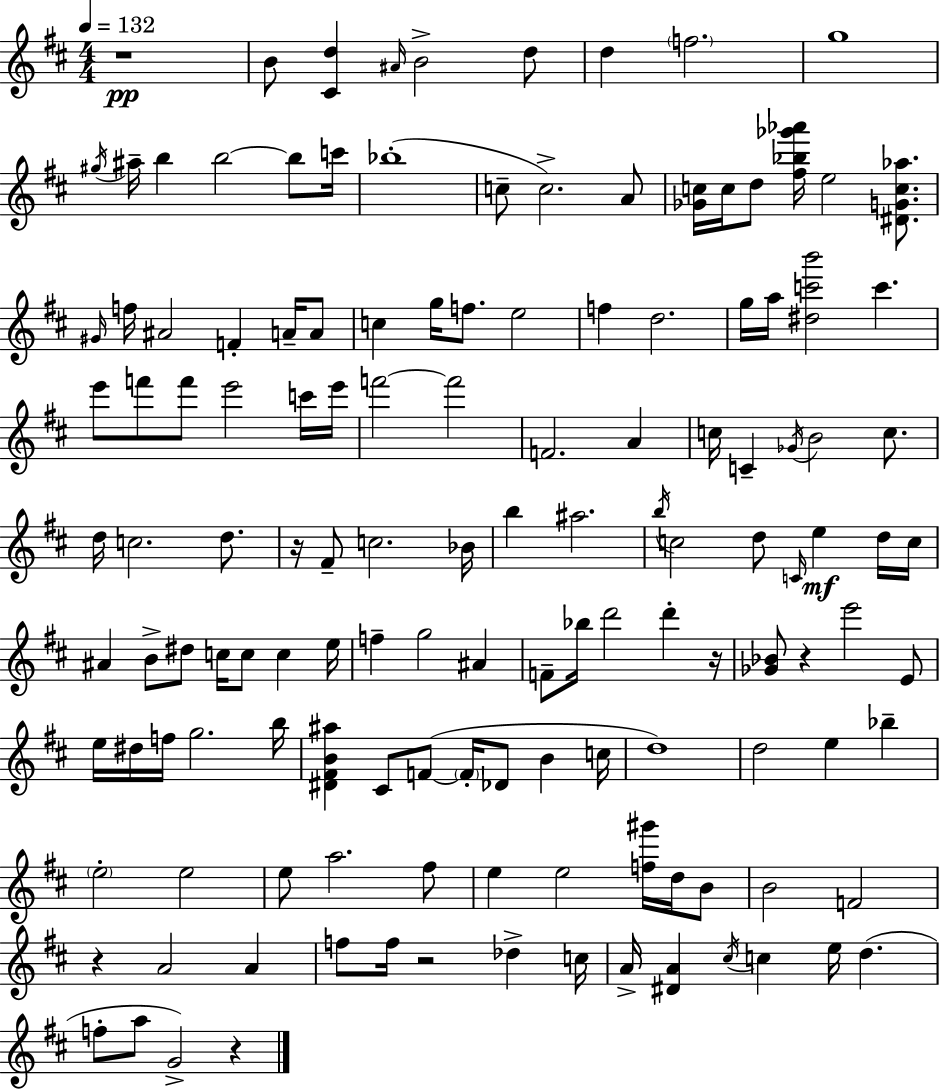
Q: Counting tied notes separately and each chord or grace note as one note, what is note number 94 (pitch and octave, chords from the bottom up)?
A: C#4